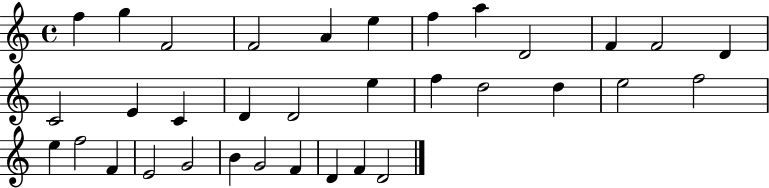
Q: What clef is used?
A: treble